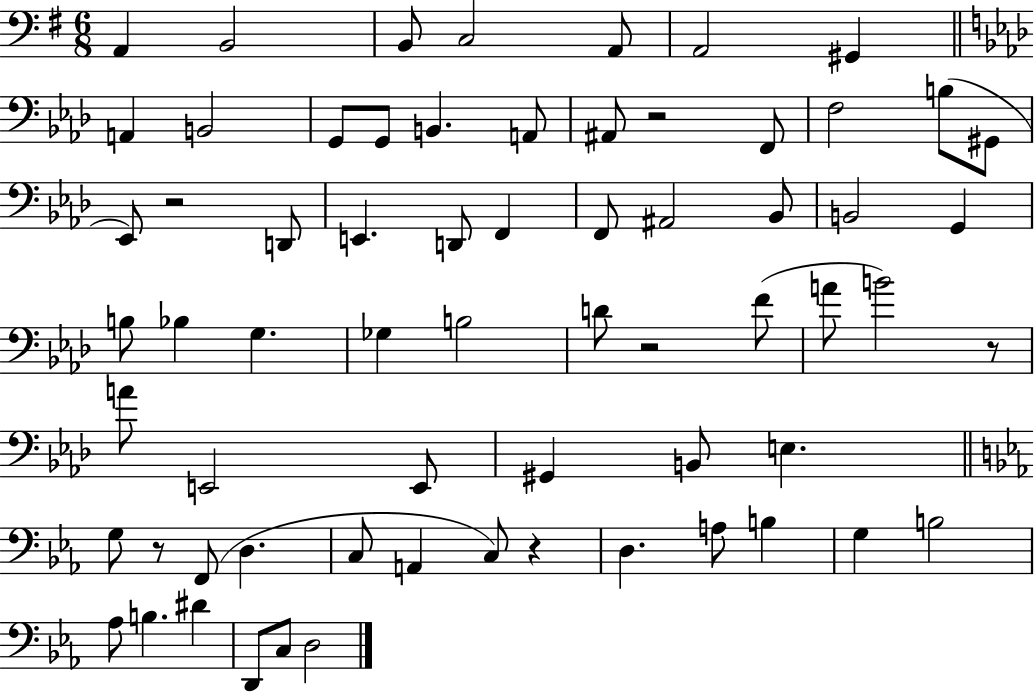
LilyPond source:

{
  \clef bass
  \numericTimeSignature
  \time 6/8
  \key g \major
  a,4 b,2 | b,8 c2 a,8 | a,2 gis,4 | \bar "||" \break \key aes \major a,4 b,2 | g,8 g,8 b,4. a,8 | ais,8 r2 f,8 | f2 b8( gis,8 | \break ees,8) r2 d,8 | e,4. d,8 f,4 | f,8 ais,2 bes,8 | b,2 g,4 | \break b8 bes4 g4. | ges4 b2 | d'8 r2 f'8( | a'8 b'2) r8 | \break a'8 e,2 e,8 | gis,4 b,8 e4. | \bar "||" \break \key ees \major g8 r8 f,8( d4. | c8 a,4 c8) r4 | d4. a8 b4 | g4 b2 | \break aes8 b4. dis'4 | d,8 c8 d2 | \bar "|."
}